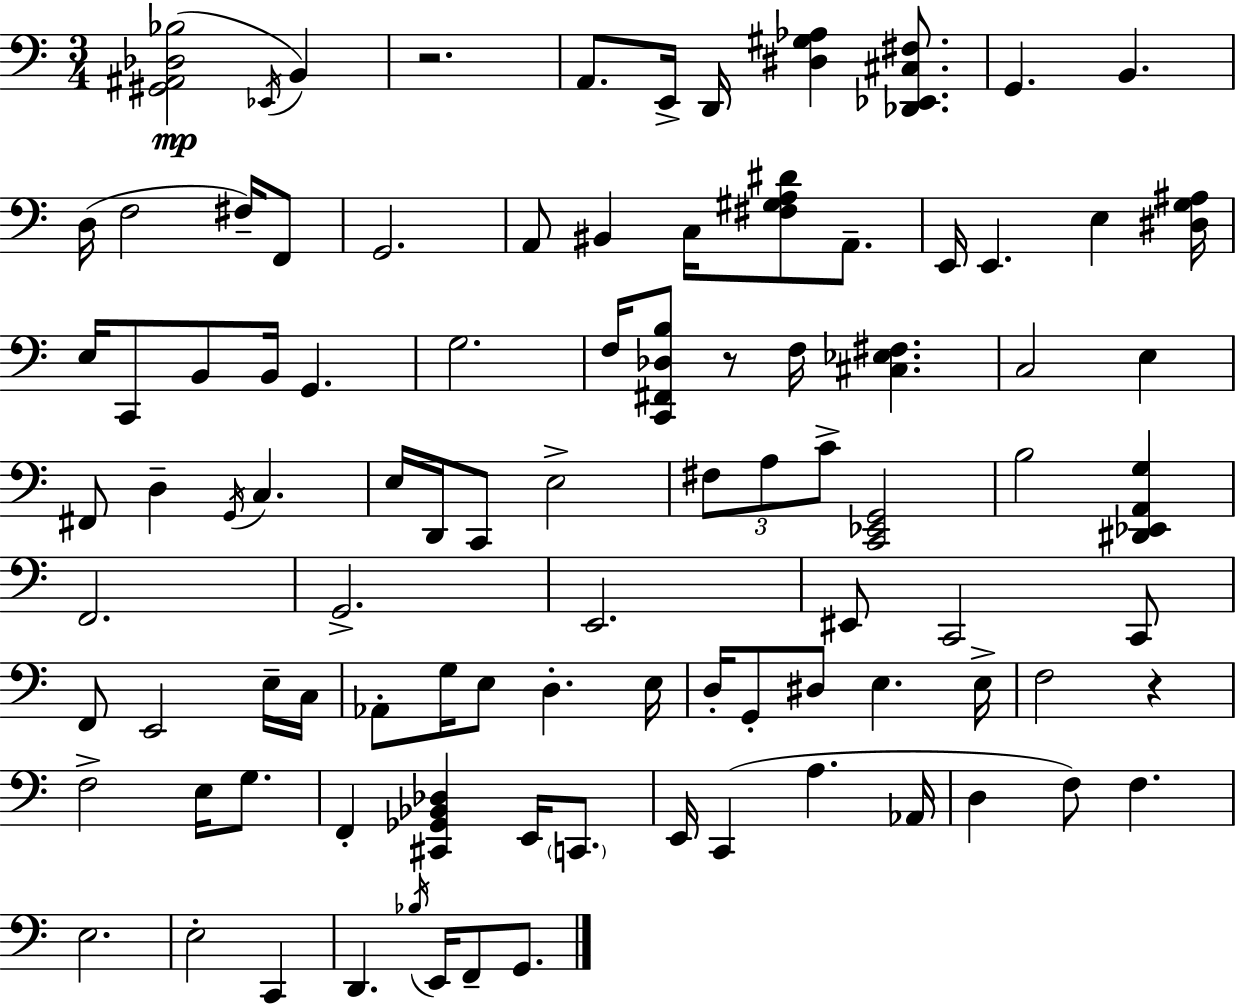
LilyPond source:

{
  \clef bass
  \numericTimeSignature
  \time 3/4
  \key c \major
  <gis, ais, des bes>2(\mp \acciaccatura { ees,16 } b,4) | r2. | a,8. e,16-> d,16 <dis gis aes>4 <des, ees, cis fis>8. | g,4. b,4. | \break d16( f2 fis16--) f,8 | g,2. | a,8 bis,4 c16 <fis gis a dis'>8 a,8.-- | e,16 e,4. e4 <dis g ais>16 | \break e16 c,8 b,8 b,16 g,4. | g2. | f16 <c, fis, des b>8 r8 f16 <cis ees fis>4. | c2 e4 | \break fis,8 d4-- \acciaccatura { g,16 } c4. | e16 d,16 c,8 e2-> | \tuplet 3/2 { fis8 a8 c'8-> } <c, ees, g,>2 | b2 <dis, ees, a, g>4 | \break f,2. | g,2.-> | e,2. | eis,8 c,2 c,8 | \break f,8 e,2 e16-- c16 | aes,8-. g16 e8 d4.-. e16 | d16-. g,8-. dis8 e4. e16-> | f2 r4 | \break f2-> e16 g8. | f,4-. <cis, ges, bes, des>4 e,16 \parenthesize c,8. | e,16 c,4( a4. aes,16 | d4 f8) f4. | \break e2. | e2-. c,4 | d,4. \acciaccatura { bes16 } e,16 f,8-- g,8. | \bar "|."
}